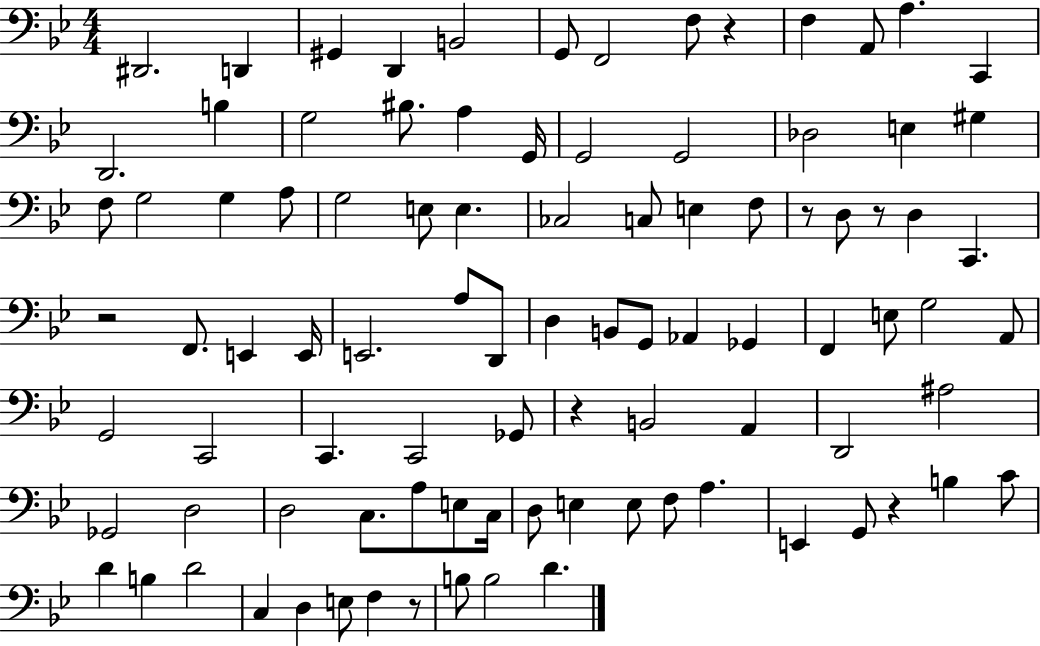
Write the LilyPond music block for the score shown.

{
  \clef bass
  \numericTimeSignature
  \time 4/4
  \key bes \major
  dis,2. d,4 | gis,4 d,4 b,2 | g,8 f,2 f8 r4 | f4 a,8 a4. c,4 | \break d,2. b4 | g2 bis8. a4 g,16 | g,2 g,2 | des2 e4 gis4 | \break f8 g2 g4 a8 | g2 e8 e4. | ces2 c8 e4 f8 | r8 d8 r8 d4 c,4. | \break r2 f,8. e,4 e,16 | e,2. a8 d,8 | d4 b,8 g,8 aes,4 ges,4 | f,4 e8 g2 a,8 | \break g,2 c,2 | c,4. c,2 ges,8 | r4 b,2 a,4 | d,2 ais2 | \break ges,2 d2 | d2 c8. a8 e8 c16 | d8 e4 e8 f8 a4. | e,4 g,8 r4 b4 c'8 | \break d'4 b4 d'2 | c4 d4 e8 f4 r8 | b8 b2 d'4. | \bar "|."
}